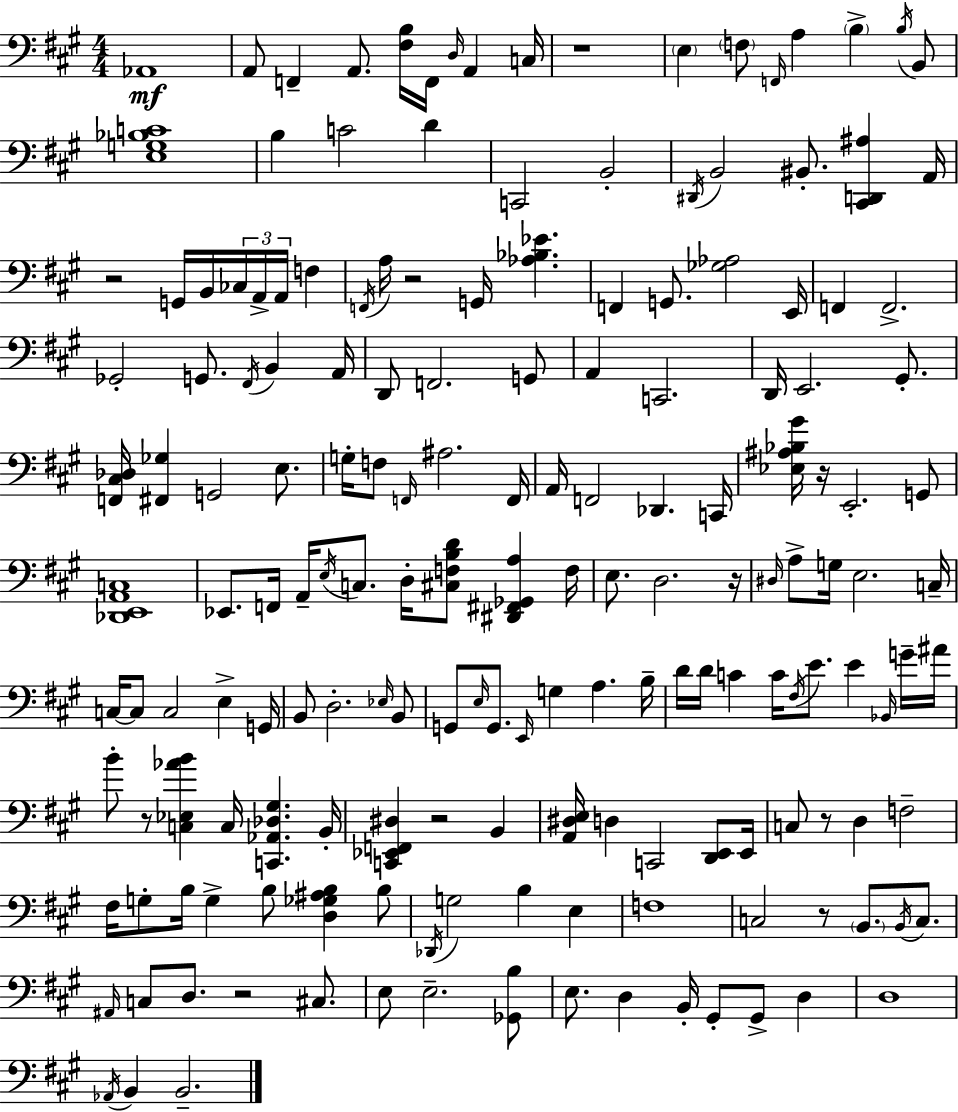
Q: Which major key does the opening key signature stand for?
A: A major